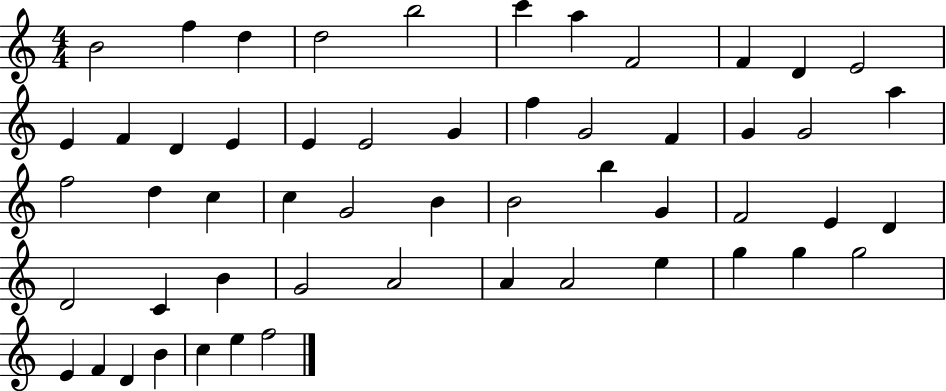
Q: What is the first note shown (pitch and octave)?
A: B4